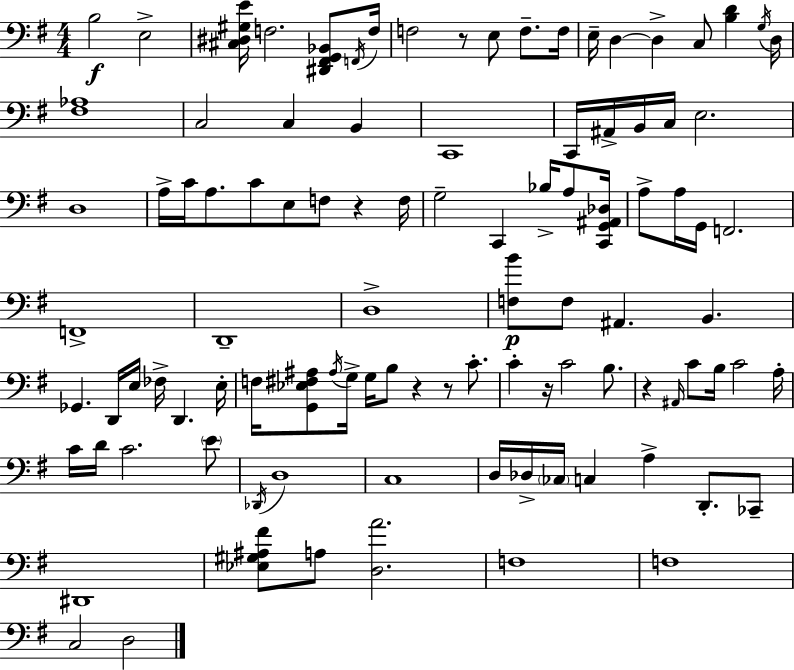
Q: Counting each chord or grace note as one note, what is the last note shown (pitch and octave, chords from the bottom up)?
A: D3